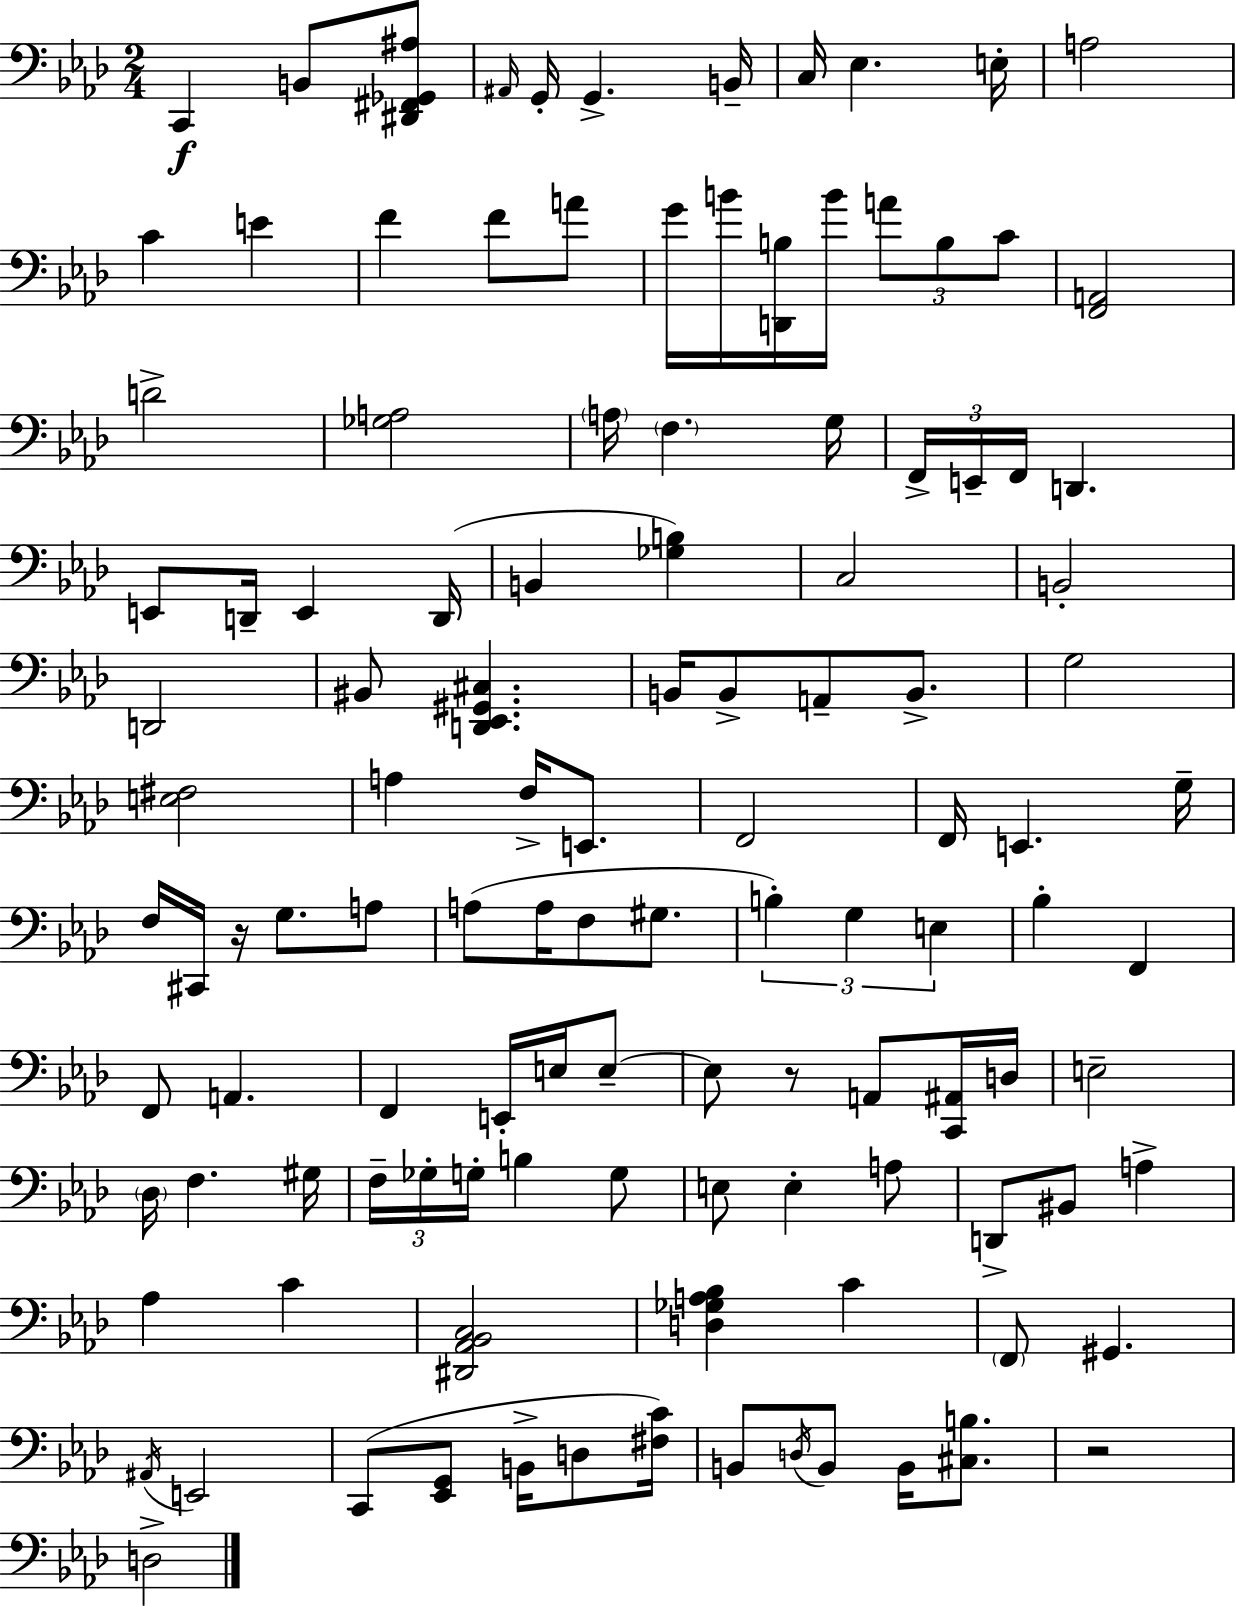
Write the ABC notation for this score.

X:1
T:
M:2/4
L:1/8
K:Ab clef=bass
!f!C,,2 =B,, [^D,,^F,,_G,,^A,] | {^A,,/2} .G,,/2 !accent!G,,3 !tenuto!=B,,/2 | C,/2 E,3 .=E,/2 | =A,4 |
C2 =E2 | F2 F =A | G/2 =B/2 [=D,,=B,]/2 =B/2 (3=A =B, C | [F,,=A,,]4 |
!accent!=D4 | [_G,=A,]4 | =A,/2 F,3 G,/2 | (3!accent!F,,/2 !tenuto!=E,,/2 F,,/2 =D,,3 |
=E,, !tenuto!=D,,/2 =E,,2 (=D,,/2 | =B,,2 [_G,=B,]2) | C,4 | .=B,,4 |
=D,,4 | ^B,, [=D,,E,,^G,,^C,]3 | =B,,/2 !accent!=B,, !tenuto!=A,, !accent!=B,,3/2 | G,4 |
[=E,^F,]4 | =A,2 !accent!F,/2 =E,,3/2 | F,,4 | F,,/2 =E,,3 !tenuto!G,/2 |
F,/2 ^C,,/2 z/2 G,3/2 =A, | (=A, =A,/2 F, ^G,3/2 | (3.=B,2) G,2 =E,2 | .B,2 F,,2 |
F,, =A,,3 | F,,2 .=E,,/2 =E,/2 !tenuto!=E,- | =E, z =A,, [C,,^A,,]/2 =D,/2 | !tenuto!=E,4 |
D,/2 F,3 ^G,/2 | (3!tenuto!F,/2 ._G,/2 .=G,/2 =B,2 =G, | =E, .=E,2 =A, | !accent!=D,, ^B,, !accent!=A,2 |
A,2 C2 | [^D,,A,,B,,C,]4 | [=D,_G,=A,B,]2 C2 | F,, ^G,,3 |
{/^A,,/2} =E,,4 | (C,, [E,,G,,] !accent!=B,,/2 =D, [^F,C]/2) | =B,, {/=D,/2} =B,, =B,,/2 [^C,=B,]3/2 | z4 |
!accent!=D,4 |]